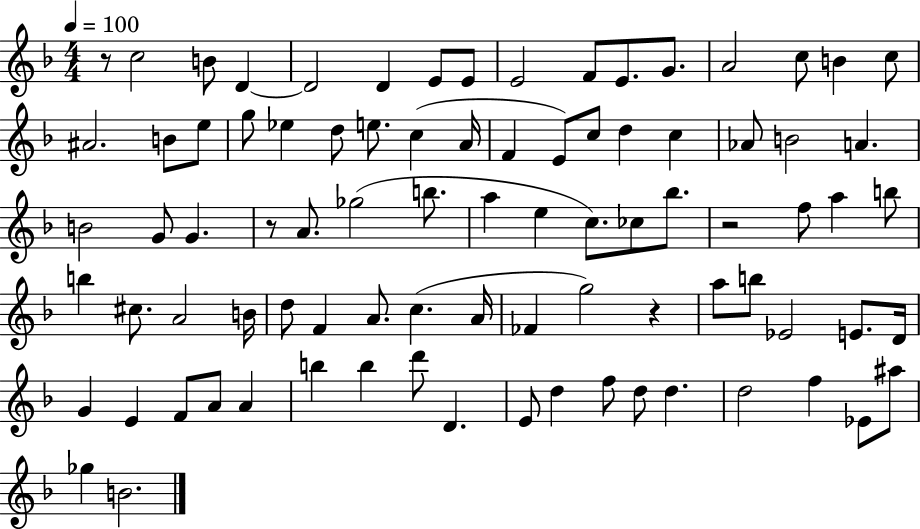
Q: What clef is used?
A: treble